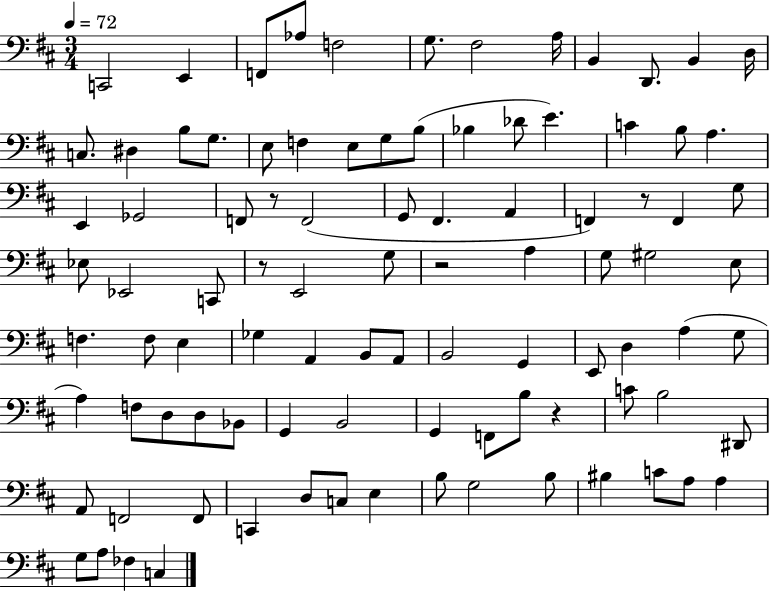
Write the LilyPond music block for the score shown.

{
  \clef bass
  \numericTimeSignature
  \time 3/4
  \key d \major
  \tempo 4 = 72
  c,2 e,4 | f,8 aes8 f2 | g8. fis2 a16 | b,4 d,8. b,4 d16 | \break c8. dis4 b8 g8. | e8 f4 e8 g8 b8( | bes4 des'8 e'4.) | c'4 b8 a4. | \break e,4 ges,2 | f,8 r8 f,2( | g,8 fis,4. a,4 | f,4) r8 f,4 g8 | \break ees8 ees,2 c,8 | r8 e,2 g8 | r2 a4 | g8 gis2 e8 | \break f4. f8 e4 | ges4 a,4 b,8 a,8 | b,2 g,4 | e,8 d4 a4( g8 | \break a4) f8 d8 d8 bes,8 | g,4 b,2 | g,4 f,8 b8 r4 | c'8 b2 dis,8 | \break a,8 f,2 f,8 | c,4 d8 c8 e4 | b8 g2 b8 | bis4 c'8 a8 a4 | \break g8 a8 fes4 c4 | \bar "|."
}